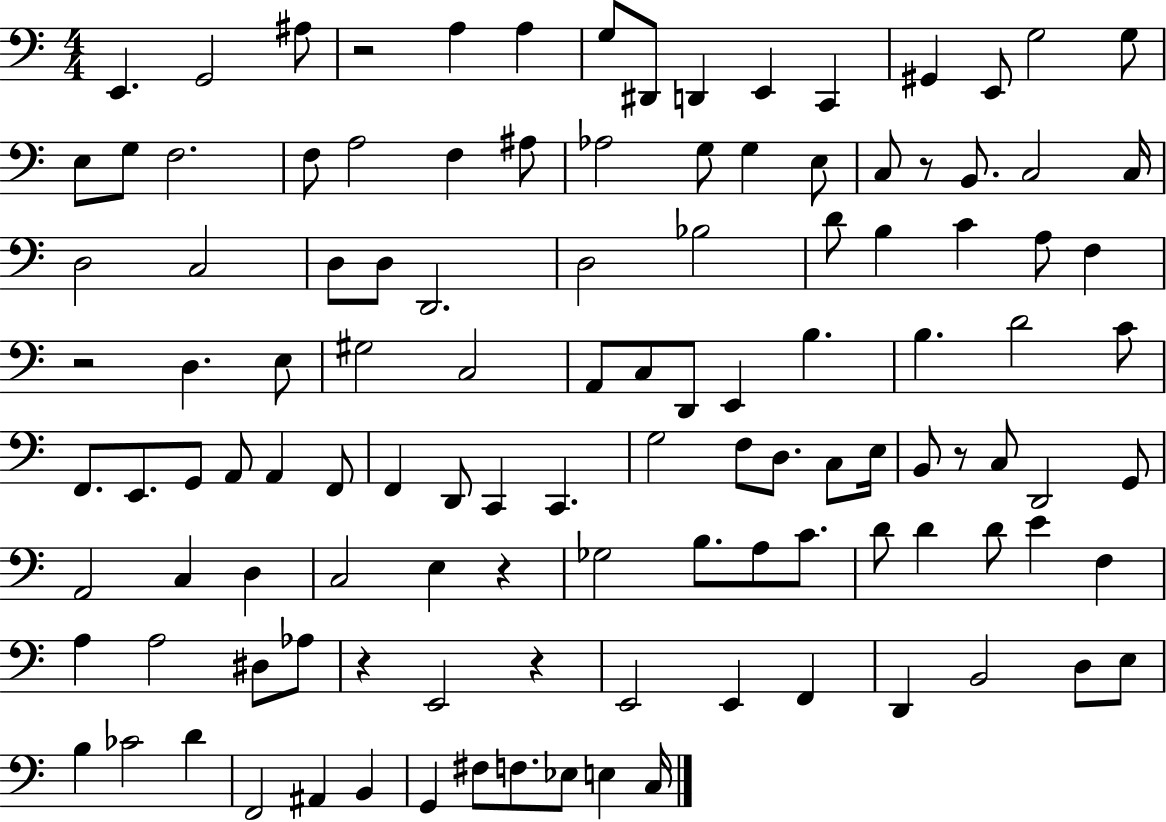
E2/q. G2/h A#3/e R/h A3/q A3/q G3/e D#2/e D2/q E2/q C2/q G#2/q E2/e G3/h G3/e E3/e G3/e F3/h. F3/e A3/h F3/q A#3/e Ab3/h G3/e G3/q E3/e C3/e R/e B2/e. C3/h C3/s D3/h C3/h D3/e D3/e D2/h. D3/h Bb3/h D4/e B3/q C4/q A3/e F3/q R/h D3/q. E3/e G#3/h C3/h A2/e C3/e D2/e E2/q B3/q. B3/q. D4/h C4/e F2/e. E2/e. G2/e A2/e A2/q F2/e F2/q D2/e C2/q C2/q. G3/h F3/e D3/e. C3/e E3/s B2/e R/e C3/e D2/h G2/e A2/h C3/q D3/q C3/h E3/q R/q Gb3/h B3/e. A3/e C4/e. D4/e D4/q D4/e E4/q F3/q A3/q A3/h D#3/e Ab3/e R/q E2/h R/q E2/h E2/q F2/q D2/q B2/h D3/e E3/e B3/q Cb4/h D4/q F2/h A#2/q B2/q G2/q F#3/e F3/e. Eb3/e E3/q C3/s